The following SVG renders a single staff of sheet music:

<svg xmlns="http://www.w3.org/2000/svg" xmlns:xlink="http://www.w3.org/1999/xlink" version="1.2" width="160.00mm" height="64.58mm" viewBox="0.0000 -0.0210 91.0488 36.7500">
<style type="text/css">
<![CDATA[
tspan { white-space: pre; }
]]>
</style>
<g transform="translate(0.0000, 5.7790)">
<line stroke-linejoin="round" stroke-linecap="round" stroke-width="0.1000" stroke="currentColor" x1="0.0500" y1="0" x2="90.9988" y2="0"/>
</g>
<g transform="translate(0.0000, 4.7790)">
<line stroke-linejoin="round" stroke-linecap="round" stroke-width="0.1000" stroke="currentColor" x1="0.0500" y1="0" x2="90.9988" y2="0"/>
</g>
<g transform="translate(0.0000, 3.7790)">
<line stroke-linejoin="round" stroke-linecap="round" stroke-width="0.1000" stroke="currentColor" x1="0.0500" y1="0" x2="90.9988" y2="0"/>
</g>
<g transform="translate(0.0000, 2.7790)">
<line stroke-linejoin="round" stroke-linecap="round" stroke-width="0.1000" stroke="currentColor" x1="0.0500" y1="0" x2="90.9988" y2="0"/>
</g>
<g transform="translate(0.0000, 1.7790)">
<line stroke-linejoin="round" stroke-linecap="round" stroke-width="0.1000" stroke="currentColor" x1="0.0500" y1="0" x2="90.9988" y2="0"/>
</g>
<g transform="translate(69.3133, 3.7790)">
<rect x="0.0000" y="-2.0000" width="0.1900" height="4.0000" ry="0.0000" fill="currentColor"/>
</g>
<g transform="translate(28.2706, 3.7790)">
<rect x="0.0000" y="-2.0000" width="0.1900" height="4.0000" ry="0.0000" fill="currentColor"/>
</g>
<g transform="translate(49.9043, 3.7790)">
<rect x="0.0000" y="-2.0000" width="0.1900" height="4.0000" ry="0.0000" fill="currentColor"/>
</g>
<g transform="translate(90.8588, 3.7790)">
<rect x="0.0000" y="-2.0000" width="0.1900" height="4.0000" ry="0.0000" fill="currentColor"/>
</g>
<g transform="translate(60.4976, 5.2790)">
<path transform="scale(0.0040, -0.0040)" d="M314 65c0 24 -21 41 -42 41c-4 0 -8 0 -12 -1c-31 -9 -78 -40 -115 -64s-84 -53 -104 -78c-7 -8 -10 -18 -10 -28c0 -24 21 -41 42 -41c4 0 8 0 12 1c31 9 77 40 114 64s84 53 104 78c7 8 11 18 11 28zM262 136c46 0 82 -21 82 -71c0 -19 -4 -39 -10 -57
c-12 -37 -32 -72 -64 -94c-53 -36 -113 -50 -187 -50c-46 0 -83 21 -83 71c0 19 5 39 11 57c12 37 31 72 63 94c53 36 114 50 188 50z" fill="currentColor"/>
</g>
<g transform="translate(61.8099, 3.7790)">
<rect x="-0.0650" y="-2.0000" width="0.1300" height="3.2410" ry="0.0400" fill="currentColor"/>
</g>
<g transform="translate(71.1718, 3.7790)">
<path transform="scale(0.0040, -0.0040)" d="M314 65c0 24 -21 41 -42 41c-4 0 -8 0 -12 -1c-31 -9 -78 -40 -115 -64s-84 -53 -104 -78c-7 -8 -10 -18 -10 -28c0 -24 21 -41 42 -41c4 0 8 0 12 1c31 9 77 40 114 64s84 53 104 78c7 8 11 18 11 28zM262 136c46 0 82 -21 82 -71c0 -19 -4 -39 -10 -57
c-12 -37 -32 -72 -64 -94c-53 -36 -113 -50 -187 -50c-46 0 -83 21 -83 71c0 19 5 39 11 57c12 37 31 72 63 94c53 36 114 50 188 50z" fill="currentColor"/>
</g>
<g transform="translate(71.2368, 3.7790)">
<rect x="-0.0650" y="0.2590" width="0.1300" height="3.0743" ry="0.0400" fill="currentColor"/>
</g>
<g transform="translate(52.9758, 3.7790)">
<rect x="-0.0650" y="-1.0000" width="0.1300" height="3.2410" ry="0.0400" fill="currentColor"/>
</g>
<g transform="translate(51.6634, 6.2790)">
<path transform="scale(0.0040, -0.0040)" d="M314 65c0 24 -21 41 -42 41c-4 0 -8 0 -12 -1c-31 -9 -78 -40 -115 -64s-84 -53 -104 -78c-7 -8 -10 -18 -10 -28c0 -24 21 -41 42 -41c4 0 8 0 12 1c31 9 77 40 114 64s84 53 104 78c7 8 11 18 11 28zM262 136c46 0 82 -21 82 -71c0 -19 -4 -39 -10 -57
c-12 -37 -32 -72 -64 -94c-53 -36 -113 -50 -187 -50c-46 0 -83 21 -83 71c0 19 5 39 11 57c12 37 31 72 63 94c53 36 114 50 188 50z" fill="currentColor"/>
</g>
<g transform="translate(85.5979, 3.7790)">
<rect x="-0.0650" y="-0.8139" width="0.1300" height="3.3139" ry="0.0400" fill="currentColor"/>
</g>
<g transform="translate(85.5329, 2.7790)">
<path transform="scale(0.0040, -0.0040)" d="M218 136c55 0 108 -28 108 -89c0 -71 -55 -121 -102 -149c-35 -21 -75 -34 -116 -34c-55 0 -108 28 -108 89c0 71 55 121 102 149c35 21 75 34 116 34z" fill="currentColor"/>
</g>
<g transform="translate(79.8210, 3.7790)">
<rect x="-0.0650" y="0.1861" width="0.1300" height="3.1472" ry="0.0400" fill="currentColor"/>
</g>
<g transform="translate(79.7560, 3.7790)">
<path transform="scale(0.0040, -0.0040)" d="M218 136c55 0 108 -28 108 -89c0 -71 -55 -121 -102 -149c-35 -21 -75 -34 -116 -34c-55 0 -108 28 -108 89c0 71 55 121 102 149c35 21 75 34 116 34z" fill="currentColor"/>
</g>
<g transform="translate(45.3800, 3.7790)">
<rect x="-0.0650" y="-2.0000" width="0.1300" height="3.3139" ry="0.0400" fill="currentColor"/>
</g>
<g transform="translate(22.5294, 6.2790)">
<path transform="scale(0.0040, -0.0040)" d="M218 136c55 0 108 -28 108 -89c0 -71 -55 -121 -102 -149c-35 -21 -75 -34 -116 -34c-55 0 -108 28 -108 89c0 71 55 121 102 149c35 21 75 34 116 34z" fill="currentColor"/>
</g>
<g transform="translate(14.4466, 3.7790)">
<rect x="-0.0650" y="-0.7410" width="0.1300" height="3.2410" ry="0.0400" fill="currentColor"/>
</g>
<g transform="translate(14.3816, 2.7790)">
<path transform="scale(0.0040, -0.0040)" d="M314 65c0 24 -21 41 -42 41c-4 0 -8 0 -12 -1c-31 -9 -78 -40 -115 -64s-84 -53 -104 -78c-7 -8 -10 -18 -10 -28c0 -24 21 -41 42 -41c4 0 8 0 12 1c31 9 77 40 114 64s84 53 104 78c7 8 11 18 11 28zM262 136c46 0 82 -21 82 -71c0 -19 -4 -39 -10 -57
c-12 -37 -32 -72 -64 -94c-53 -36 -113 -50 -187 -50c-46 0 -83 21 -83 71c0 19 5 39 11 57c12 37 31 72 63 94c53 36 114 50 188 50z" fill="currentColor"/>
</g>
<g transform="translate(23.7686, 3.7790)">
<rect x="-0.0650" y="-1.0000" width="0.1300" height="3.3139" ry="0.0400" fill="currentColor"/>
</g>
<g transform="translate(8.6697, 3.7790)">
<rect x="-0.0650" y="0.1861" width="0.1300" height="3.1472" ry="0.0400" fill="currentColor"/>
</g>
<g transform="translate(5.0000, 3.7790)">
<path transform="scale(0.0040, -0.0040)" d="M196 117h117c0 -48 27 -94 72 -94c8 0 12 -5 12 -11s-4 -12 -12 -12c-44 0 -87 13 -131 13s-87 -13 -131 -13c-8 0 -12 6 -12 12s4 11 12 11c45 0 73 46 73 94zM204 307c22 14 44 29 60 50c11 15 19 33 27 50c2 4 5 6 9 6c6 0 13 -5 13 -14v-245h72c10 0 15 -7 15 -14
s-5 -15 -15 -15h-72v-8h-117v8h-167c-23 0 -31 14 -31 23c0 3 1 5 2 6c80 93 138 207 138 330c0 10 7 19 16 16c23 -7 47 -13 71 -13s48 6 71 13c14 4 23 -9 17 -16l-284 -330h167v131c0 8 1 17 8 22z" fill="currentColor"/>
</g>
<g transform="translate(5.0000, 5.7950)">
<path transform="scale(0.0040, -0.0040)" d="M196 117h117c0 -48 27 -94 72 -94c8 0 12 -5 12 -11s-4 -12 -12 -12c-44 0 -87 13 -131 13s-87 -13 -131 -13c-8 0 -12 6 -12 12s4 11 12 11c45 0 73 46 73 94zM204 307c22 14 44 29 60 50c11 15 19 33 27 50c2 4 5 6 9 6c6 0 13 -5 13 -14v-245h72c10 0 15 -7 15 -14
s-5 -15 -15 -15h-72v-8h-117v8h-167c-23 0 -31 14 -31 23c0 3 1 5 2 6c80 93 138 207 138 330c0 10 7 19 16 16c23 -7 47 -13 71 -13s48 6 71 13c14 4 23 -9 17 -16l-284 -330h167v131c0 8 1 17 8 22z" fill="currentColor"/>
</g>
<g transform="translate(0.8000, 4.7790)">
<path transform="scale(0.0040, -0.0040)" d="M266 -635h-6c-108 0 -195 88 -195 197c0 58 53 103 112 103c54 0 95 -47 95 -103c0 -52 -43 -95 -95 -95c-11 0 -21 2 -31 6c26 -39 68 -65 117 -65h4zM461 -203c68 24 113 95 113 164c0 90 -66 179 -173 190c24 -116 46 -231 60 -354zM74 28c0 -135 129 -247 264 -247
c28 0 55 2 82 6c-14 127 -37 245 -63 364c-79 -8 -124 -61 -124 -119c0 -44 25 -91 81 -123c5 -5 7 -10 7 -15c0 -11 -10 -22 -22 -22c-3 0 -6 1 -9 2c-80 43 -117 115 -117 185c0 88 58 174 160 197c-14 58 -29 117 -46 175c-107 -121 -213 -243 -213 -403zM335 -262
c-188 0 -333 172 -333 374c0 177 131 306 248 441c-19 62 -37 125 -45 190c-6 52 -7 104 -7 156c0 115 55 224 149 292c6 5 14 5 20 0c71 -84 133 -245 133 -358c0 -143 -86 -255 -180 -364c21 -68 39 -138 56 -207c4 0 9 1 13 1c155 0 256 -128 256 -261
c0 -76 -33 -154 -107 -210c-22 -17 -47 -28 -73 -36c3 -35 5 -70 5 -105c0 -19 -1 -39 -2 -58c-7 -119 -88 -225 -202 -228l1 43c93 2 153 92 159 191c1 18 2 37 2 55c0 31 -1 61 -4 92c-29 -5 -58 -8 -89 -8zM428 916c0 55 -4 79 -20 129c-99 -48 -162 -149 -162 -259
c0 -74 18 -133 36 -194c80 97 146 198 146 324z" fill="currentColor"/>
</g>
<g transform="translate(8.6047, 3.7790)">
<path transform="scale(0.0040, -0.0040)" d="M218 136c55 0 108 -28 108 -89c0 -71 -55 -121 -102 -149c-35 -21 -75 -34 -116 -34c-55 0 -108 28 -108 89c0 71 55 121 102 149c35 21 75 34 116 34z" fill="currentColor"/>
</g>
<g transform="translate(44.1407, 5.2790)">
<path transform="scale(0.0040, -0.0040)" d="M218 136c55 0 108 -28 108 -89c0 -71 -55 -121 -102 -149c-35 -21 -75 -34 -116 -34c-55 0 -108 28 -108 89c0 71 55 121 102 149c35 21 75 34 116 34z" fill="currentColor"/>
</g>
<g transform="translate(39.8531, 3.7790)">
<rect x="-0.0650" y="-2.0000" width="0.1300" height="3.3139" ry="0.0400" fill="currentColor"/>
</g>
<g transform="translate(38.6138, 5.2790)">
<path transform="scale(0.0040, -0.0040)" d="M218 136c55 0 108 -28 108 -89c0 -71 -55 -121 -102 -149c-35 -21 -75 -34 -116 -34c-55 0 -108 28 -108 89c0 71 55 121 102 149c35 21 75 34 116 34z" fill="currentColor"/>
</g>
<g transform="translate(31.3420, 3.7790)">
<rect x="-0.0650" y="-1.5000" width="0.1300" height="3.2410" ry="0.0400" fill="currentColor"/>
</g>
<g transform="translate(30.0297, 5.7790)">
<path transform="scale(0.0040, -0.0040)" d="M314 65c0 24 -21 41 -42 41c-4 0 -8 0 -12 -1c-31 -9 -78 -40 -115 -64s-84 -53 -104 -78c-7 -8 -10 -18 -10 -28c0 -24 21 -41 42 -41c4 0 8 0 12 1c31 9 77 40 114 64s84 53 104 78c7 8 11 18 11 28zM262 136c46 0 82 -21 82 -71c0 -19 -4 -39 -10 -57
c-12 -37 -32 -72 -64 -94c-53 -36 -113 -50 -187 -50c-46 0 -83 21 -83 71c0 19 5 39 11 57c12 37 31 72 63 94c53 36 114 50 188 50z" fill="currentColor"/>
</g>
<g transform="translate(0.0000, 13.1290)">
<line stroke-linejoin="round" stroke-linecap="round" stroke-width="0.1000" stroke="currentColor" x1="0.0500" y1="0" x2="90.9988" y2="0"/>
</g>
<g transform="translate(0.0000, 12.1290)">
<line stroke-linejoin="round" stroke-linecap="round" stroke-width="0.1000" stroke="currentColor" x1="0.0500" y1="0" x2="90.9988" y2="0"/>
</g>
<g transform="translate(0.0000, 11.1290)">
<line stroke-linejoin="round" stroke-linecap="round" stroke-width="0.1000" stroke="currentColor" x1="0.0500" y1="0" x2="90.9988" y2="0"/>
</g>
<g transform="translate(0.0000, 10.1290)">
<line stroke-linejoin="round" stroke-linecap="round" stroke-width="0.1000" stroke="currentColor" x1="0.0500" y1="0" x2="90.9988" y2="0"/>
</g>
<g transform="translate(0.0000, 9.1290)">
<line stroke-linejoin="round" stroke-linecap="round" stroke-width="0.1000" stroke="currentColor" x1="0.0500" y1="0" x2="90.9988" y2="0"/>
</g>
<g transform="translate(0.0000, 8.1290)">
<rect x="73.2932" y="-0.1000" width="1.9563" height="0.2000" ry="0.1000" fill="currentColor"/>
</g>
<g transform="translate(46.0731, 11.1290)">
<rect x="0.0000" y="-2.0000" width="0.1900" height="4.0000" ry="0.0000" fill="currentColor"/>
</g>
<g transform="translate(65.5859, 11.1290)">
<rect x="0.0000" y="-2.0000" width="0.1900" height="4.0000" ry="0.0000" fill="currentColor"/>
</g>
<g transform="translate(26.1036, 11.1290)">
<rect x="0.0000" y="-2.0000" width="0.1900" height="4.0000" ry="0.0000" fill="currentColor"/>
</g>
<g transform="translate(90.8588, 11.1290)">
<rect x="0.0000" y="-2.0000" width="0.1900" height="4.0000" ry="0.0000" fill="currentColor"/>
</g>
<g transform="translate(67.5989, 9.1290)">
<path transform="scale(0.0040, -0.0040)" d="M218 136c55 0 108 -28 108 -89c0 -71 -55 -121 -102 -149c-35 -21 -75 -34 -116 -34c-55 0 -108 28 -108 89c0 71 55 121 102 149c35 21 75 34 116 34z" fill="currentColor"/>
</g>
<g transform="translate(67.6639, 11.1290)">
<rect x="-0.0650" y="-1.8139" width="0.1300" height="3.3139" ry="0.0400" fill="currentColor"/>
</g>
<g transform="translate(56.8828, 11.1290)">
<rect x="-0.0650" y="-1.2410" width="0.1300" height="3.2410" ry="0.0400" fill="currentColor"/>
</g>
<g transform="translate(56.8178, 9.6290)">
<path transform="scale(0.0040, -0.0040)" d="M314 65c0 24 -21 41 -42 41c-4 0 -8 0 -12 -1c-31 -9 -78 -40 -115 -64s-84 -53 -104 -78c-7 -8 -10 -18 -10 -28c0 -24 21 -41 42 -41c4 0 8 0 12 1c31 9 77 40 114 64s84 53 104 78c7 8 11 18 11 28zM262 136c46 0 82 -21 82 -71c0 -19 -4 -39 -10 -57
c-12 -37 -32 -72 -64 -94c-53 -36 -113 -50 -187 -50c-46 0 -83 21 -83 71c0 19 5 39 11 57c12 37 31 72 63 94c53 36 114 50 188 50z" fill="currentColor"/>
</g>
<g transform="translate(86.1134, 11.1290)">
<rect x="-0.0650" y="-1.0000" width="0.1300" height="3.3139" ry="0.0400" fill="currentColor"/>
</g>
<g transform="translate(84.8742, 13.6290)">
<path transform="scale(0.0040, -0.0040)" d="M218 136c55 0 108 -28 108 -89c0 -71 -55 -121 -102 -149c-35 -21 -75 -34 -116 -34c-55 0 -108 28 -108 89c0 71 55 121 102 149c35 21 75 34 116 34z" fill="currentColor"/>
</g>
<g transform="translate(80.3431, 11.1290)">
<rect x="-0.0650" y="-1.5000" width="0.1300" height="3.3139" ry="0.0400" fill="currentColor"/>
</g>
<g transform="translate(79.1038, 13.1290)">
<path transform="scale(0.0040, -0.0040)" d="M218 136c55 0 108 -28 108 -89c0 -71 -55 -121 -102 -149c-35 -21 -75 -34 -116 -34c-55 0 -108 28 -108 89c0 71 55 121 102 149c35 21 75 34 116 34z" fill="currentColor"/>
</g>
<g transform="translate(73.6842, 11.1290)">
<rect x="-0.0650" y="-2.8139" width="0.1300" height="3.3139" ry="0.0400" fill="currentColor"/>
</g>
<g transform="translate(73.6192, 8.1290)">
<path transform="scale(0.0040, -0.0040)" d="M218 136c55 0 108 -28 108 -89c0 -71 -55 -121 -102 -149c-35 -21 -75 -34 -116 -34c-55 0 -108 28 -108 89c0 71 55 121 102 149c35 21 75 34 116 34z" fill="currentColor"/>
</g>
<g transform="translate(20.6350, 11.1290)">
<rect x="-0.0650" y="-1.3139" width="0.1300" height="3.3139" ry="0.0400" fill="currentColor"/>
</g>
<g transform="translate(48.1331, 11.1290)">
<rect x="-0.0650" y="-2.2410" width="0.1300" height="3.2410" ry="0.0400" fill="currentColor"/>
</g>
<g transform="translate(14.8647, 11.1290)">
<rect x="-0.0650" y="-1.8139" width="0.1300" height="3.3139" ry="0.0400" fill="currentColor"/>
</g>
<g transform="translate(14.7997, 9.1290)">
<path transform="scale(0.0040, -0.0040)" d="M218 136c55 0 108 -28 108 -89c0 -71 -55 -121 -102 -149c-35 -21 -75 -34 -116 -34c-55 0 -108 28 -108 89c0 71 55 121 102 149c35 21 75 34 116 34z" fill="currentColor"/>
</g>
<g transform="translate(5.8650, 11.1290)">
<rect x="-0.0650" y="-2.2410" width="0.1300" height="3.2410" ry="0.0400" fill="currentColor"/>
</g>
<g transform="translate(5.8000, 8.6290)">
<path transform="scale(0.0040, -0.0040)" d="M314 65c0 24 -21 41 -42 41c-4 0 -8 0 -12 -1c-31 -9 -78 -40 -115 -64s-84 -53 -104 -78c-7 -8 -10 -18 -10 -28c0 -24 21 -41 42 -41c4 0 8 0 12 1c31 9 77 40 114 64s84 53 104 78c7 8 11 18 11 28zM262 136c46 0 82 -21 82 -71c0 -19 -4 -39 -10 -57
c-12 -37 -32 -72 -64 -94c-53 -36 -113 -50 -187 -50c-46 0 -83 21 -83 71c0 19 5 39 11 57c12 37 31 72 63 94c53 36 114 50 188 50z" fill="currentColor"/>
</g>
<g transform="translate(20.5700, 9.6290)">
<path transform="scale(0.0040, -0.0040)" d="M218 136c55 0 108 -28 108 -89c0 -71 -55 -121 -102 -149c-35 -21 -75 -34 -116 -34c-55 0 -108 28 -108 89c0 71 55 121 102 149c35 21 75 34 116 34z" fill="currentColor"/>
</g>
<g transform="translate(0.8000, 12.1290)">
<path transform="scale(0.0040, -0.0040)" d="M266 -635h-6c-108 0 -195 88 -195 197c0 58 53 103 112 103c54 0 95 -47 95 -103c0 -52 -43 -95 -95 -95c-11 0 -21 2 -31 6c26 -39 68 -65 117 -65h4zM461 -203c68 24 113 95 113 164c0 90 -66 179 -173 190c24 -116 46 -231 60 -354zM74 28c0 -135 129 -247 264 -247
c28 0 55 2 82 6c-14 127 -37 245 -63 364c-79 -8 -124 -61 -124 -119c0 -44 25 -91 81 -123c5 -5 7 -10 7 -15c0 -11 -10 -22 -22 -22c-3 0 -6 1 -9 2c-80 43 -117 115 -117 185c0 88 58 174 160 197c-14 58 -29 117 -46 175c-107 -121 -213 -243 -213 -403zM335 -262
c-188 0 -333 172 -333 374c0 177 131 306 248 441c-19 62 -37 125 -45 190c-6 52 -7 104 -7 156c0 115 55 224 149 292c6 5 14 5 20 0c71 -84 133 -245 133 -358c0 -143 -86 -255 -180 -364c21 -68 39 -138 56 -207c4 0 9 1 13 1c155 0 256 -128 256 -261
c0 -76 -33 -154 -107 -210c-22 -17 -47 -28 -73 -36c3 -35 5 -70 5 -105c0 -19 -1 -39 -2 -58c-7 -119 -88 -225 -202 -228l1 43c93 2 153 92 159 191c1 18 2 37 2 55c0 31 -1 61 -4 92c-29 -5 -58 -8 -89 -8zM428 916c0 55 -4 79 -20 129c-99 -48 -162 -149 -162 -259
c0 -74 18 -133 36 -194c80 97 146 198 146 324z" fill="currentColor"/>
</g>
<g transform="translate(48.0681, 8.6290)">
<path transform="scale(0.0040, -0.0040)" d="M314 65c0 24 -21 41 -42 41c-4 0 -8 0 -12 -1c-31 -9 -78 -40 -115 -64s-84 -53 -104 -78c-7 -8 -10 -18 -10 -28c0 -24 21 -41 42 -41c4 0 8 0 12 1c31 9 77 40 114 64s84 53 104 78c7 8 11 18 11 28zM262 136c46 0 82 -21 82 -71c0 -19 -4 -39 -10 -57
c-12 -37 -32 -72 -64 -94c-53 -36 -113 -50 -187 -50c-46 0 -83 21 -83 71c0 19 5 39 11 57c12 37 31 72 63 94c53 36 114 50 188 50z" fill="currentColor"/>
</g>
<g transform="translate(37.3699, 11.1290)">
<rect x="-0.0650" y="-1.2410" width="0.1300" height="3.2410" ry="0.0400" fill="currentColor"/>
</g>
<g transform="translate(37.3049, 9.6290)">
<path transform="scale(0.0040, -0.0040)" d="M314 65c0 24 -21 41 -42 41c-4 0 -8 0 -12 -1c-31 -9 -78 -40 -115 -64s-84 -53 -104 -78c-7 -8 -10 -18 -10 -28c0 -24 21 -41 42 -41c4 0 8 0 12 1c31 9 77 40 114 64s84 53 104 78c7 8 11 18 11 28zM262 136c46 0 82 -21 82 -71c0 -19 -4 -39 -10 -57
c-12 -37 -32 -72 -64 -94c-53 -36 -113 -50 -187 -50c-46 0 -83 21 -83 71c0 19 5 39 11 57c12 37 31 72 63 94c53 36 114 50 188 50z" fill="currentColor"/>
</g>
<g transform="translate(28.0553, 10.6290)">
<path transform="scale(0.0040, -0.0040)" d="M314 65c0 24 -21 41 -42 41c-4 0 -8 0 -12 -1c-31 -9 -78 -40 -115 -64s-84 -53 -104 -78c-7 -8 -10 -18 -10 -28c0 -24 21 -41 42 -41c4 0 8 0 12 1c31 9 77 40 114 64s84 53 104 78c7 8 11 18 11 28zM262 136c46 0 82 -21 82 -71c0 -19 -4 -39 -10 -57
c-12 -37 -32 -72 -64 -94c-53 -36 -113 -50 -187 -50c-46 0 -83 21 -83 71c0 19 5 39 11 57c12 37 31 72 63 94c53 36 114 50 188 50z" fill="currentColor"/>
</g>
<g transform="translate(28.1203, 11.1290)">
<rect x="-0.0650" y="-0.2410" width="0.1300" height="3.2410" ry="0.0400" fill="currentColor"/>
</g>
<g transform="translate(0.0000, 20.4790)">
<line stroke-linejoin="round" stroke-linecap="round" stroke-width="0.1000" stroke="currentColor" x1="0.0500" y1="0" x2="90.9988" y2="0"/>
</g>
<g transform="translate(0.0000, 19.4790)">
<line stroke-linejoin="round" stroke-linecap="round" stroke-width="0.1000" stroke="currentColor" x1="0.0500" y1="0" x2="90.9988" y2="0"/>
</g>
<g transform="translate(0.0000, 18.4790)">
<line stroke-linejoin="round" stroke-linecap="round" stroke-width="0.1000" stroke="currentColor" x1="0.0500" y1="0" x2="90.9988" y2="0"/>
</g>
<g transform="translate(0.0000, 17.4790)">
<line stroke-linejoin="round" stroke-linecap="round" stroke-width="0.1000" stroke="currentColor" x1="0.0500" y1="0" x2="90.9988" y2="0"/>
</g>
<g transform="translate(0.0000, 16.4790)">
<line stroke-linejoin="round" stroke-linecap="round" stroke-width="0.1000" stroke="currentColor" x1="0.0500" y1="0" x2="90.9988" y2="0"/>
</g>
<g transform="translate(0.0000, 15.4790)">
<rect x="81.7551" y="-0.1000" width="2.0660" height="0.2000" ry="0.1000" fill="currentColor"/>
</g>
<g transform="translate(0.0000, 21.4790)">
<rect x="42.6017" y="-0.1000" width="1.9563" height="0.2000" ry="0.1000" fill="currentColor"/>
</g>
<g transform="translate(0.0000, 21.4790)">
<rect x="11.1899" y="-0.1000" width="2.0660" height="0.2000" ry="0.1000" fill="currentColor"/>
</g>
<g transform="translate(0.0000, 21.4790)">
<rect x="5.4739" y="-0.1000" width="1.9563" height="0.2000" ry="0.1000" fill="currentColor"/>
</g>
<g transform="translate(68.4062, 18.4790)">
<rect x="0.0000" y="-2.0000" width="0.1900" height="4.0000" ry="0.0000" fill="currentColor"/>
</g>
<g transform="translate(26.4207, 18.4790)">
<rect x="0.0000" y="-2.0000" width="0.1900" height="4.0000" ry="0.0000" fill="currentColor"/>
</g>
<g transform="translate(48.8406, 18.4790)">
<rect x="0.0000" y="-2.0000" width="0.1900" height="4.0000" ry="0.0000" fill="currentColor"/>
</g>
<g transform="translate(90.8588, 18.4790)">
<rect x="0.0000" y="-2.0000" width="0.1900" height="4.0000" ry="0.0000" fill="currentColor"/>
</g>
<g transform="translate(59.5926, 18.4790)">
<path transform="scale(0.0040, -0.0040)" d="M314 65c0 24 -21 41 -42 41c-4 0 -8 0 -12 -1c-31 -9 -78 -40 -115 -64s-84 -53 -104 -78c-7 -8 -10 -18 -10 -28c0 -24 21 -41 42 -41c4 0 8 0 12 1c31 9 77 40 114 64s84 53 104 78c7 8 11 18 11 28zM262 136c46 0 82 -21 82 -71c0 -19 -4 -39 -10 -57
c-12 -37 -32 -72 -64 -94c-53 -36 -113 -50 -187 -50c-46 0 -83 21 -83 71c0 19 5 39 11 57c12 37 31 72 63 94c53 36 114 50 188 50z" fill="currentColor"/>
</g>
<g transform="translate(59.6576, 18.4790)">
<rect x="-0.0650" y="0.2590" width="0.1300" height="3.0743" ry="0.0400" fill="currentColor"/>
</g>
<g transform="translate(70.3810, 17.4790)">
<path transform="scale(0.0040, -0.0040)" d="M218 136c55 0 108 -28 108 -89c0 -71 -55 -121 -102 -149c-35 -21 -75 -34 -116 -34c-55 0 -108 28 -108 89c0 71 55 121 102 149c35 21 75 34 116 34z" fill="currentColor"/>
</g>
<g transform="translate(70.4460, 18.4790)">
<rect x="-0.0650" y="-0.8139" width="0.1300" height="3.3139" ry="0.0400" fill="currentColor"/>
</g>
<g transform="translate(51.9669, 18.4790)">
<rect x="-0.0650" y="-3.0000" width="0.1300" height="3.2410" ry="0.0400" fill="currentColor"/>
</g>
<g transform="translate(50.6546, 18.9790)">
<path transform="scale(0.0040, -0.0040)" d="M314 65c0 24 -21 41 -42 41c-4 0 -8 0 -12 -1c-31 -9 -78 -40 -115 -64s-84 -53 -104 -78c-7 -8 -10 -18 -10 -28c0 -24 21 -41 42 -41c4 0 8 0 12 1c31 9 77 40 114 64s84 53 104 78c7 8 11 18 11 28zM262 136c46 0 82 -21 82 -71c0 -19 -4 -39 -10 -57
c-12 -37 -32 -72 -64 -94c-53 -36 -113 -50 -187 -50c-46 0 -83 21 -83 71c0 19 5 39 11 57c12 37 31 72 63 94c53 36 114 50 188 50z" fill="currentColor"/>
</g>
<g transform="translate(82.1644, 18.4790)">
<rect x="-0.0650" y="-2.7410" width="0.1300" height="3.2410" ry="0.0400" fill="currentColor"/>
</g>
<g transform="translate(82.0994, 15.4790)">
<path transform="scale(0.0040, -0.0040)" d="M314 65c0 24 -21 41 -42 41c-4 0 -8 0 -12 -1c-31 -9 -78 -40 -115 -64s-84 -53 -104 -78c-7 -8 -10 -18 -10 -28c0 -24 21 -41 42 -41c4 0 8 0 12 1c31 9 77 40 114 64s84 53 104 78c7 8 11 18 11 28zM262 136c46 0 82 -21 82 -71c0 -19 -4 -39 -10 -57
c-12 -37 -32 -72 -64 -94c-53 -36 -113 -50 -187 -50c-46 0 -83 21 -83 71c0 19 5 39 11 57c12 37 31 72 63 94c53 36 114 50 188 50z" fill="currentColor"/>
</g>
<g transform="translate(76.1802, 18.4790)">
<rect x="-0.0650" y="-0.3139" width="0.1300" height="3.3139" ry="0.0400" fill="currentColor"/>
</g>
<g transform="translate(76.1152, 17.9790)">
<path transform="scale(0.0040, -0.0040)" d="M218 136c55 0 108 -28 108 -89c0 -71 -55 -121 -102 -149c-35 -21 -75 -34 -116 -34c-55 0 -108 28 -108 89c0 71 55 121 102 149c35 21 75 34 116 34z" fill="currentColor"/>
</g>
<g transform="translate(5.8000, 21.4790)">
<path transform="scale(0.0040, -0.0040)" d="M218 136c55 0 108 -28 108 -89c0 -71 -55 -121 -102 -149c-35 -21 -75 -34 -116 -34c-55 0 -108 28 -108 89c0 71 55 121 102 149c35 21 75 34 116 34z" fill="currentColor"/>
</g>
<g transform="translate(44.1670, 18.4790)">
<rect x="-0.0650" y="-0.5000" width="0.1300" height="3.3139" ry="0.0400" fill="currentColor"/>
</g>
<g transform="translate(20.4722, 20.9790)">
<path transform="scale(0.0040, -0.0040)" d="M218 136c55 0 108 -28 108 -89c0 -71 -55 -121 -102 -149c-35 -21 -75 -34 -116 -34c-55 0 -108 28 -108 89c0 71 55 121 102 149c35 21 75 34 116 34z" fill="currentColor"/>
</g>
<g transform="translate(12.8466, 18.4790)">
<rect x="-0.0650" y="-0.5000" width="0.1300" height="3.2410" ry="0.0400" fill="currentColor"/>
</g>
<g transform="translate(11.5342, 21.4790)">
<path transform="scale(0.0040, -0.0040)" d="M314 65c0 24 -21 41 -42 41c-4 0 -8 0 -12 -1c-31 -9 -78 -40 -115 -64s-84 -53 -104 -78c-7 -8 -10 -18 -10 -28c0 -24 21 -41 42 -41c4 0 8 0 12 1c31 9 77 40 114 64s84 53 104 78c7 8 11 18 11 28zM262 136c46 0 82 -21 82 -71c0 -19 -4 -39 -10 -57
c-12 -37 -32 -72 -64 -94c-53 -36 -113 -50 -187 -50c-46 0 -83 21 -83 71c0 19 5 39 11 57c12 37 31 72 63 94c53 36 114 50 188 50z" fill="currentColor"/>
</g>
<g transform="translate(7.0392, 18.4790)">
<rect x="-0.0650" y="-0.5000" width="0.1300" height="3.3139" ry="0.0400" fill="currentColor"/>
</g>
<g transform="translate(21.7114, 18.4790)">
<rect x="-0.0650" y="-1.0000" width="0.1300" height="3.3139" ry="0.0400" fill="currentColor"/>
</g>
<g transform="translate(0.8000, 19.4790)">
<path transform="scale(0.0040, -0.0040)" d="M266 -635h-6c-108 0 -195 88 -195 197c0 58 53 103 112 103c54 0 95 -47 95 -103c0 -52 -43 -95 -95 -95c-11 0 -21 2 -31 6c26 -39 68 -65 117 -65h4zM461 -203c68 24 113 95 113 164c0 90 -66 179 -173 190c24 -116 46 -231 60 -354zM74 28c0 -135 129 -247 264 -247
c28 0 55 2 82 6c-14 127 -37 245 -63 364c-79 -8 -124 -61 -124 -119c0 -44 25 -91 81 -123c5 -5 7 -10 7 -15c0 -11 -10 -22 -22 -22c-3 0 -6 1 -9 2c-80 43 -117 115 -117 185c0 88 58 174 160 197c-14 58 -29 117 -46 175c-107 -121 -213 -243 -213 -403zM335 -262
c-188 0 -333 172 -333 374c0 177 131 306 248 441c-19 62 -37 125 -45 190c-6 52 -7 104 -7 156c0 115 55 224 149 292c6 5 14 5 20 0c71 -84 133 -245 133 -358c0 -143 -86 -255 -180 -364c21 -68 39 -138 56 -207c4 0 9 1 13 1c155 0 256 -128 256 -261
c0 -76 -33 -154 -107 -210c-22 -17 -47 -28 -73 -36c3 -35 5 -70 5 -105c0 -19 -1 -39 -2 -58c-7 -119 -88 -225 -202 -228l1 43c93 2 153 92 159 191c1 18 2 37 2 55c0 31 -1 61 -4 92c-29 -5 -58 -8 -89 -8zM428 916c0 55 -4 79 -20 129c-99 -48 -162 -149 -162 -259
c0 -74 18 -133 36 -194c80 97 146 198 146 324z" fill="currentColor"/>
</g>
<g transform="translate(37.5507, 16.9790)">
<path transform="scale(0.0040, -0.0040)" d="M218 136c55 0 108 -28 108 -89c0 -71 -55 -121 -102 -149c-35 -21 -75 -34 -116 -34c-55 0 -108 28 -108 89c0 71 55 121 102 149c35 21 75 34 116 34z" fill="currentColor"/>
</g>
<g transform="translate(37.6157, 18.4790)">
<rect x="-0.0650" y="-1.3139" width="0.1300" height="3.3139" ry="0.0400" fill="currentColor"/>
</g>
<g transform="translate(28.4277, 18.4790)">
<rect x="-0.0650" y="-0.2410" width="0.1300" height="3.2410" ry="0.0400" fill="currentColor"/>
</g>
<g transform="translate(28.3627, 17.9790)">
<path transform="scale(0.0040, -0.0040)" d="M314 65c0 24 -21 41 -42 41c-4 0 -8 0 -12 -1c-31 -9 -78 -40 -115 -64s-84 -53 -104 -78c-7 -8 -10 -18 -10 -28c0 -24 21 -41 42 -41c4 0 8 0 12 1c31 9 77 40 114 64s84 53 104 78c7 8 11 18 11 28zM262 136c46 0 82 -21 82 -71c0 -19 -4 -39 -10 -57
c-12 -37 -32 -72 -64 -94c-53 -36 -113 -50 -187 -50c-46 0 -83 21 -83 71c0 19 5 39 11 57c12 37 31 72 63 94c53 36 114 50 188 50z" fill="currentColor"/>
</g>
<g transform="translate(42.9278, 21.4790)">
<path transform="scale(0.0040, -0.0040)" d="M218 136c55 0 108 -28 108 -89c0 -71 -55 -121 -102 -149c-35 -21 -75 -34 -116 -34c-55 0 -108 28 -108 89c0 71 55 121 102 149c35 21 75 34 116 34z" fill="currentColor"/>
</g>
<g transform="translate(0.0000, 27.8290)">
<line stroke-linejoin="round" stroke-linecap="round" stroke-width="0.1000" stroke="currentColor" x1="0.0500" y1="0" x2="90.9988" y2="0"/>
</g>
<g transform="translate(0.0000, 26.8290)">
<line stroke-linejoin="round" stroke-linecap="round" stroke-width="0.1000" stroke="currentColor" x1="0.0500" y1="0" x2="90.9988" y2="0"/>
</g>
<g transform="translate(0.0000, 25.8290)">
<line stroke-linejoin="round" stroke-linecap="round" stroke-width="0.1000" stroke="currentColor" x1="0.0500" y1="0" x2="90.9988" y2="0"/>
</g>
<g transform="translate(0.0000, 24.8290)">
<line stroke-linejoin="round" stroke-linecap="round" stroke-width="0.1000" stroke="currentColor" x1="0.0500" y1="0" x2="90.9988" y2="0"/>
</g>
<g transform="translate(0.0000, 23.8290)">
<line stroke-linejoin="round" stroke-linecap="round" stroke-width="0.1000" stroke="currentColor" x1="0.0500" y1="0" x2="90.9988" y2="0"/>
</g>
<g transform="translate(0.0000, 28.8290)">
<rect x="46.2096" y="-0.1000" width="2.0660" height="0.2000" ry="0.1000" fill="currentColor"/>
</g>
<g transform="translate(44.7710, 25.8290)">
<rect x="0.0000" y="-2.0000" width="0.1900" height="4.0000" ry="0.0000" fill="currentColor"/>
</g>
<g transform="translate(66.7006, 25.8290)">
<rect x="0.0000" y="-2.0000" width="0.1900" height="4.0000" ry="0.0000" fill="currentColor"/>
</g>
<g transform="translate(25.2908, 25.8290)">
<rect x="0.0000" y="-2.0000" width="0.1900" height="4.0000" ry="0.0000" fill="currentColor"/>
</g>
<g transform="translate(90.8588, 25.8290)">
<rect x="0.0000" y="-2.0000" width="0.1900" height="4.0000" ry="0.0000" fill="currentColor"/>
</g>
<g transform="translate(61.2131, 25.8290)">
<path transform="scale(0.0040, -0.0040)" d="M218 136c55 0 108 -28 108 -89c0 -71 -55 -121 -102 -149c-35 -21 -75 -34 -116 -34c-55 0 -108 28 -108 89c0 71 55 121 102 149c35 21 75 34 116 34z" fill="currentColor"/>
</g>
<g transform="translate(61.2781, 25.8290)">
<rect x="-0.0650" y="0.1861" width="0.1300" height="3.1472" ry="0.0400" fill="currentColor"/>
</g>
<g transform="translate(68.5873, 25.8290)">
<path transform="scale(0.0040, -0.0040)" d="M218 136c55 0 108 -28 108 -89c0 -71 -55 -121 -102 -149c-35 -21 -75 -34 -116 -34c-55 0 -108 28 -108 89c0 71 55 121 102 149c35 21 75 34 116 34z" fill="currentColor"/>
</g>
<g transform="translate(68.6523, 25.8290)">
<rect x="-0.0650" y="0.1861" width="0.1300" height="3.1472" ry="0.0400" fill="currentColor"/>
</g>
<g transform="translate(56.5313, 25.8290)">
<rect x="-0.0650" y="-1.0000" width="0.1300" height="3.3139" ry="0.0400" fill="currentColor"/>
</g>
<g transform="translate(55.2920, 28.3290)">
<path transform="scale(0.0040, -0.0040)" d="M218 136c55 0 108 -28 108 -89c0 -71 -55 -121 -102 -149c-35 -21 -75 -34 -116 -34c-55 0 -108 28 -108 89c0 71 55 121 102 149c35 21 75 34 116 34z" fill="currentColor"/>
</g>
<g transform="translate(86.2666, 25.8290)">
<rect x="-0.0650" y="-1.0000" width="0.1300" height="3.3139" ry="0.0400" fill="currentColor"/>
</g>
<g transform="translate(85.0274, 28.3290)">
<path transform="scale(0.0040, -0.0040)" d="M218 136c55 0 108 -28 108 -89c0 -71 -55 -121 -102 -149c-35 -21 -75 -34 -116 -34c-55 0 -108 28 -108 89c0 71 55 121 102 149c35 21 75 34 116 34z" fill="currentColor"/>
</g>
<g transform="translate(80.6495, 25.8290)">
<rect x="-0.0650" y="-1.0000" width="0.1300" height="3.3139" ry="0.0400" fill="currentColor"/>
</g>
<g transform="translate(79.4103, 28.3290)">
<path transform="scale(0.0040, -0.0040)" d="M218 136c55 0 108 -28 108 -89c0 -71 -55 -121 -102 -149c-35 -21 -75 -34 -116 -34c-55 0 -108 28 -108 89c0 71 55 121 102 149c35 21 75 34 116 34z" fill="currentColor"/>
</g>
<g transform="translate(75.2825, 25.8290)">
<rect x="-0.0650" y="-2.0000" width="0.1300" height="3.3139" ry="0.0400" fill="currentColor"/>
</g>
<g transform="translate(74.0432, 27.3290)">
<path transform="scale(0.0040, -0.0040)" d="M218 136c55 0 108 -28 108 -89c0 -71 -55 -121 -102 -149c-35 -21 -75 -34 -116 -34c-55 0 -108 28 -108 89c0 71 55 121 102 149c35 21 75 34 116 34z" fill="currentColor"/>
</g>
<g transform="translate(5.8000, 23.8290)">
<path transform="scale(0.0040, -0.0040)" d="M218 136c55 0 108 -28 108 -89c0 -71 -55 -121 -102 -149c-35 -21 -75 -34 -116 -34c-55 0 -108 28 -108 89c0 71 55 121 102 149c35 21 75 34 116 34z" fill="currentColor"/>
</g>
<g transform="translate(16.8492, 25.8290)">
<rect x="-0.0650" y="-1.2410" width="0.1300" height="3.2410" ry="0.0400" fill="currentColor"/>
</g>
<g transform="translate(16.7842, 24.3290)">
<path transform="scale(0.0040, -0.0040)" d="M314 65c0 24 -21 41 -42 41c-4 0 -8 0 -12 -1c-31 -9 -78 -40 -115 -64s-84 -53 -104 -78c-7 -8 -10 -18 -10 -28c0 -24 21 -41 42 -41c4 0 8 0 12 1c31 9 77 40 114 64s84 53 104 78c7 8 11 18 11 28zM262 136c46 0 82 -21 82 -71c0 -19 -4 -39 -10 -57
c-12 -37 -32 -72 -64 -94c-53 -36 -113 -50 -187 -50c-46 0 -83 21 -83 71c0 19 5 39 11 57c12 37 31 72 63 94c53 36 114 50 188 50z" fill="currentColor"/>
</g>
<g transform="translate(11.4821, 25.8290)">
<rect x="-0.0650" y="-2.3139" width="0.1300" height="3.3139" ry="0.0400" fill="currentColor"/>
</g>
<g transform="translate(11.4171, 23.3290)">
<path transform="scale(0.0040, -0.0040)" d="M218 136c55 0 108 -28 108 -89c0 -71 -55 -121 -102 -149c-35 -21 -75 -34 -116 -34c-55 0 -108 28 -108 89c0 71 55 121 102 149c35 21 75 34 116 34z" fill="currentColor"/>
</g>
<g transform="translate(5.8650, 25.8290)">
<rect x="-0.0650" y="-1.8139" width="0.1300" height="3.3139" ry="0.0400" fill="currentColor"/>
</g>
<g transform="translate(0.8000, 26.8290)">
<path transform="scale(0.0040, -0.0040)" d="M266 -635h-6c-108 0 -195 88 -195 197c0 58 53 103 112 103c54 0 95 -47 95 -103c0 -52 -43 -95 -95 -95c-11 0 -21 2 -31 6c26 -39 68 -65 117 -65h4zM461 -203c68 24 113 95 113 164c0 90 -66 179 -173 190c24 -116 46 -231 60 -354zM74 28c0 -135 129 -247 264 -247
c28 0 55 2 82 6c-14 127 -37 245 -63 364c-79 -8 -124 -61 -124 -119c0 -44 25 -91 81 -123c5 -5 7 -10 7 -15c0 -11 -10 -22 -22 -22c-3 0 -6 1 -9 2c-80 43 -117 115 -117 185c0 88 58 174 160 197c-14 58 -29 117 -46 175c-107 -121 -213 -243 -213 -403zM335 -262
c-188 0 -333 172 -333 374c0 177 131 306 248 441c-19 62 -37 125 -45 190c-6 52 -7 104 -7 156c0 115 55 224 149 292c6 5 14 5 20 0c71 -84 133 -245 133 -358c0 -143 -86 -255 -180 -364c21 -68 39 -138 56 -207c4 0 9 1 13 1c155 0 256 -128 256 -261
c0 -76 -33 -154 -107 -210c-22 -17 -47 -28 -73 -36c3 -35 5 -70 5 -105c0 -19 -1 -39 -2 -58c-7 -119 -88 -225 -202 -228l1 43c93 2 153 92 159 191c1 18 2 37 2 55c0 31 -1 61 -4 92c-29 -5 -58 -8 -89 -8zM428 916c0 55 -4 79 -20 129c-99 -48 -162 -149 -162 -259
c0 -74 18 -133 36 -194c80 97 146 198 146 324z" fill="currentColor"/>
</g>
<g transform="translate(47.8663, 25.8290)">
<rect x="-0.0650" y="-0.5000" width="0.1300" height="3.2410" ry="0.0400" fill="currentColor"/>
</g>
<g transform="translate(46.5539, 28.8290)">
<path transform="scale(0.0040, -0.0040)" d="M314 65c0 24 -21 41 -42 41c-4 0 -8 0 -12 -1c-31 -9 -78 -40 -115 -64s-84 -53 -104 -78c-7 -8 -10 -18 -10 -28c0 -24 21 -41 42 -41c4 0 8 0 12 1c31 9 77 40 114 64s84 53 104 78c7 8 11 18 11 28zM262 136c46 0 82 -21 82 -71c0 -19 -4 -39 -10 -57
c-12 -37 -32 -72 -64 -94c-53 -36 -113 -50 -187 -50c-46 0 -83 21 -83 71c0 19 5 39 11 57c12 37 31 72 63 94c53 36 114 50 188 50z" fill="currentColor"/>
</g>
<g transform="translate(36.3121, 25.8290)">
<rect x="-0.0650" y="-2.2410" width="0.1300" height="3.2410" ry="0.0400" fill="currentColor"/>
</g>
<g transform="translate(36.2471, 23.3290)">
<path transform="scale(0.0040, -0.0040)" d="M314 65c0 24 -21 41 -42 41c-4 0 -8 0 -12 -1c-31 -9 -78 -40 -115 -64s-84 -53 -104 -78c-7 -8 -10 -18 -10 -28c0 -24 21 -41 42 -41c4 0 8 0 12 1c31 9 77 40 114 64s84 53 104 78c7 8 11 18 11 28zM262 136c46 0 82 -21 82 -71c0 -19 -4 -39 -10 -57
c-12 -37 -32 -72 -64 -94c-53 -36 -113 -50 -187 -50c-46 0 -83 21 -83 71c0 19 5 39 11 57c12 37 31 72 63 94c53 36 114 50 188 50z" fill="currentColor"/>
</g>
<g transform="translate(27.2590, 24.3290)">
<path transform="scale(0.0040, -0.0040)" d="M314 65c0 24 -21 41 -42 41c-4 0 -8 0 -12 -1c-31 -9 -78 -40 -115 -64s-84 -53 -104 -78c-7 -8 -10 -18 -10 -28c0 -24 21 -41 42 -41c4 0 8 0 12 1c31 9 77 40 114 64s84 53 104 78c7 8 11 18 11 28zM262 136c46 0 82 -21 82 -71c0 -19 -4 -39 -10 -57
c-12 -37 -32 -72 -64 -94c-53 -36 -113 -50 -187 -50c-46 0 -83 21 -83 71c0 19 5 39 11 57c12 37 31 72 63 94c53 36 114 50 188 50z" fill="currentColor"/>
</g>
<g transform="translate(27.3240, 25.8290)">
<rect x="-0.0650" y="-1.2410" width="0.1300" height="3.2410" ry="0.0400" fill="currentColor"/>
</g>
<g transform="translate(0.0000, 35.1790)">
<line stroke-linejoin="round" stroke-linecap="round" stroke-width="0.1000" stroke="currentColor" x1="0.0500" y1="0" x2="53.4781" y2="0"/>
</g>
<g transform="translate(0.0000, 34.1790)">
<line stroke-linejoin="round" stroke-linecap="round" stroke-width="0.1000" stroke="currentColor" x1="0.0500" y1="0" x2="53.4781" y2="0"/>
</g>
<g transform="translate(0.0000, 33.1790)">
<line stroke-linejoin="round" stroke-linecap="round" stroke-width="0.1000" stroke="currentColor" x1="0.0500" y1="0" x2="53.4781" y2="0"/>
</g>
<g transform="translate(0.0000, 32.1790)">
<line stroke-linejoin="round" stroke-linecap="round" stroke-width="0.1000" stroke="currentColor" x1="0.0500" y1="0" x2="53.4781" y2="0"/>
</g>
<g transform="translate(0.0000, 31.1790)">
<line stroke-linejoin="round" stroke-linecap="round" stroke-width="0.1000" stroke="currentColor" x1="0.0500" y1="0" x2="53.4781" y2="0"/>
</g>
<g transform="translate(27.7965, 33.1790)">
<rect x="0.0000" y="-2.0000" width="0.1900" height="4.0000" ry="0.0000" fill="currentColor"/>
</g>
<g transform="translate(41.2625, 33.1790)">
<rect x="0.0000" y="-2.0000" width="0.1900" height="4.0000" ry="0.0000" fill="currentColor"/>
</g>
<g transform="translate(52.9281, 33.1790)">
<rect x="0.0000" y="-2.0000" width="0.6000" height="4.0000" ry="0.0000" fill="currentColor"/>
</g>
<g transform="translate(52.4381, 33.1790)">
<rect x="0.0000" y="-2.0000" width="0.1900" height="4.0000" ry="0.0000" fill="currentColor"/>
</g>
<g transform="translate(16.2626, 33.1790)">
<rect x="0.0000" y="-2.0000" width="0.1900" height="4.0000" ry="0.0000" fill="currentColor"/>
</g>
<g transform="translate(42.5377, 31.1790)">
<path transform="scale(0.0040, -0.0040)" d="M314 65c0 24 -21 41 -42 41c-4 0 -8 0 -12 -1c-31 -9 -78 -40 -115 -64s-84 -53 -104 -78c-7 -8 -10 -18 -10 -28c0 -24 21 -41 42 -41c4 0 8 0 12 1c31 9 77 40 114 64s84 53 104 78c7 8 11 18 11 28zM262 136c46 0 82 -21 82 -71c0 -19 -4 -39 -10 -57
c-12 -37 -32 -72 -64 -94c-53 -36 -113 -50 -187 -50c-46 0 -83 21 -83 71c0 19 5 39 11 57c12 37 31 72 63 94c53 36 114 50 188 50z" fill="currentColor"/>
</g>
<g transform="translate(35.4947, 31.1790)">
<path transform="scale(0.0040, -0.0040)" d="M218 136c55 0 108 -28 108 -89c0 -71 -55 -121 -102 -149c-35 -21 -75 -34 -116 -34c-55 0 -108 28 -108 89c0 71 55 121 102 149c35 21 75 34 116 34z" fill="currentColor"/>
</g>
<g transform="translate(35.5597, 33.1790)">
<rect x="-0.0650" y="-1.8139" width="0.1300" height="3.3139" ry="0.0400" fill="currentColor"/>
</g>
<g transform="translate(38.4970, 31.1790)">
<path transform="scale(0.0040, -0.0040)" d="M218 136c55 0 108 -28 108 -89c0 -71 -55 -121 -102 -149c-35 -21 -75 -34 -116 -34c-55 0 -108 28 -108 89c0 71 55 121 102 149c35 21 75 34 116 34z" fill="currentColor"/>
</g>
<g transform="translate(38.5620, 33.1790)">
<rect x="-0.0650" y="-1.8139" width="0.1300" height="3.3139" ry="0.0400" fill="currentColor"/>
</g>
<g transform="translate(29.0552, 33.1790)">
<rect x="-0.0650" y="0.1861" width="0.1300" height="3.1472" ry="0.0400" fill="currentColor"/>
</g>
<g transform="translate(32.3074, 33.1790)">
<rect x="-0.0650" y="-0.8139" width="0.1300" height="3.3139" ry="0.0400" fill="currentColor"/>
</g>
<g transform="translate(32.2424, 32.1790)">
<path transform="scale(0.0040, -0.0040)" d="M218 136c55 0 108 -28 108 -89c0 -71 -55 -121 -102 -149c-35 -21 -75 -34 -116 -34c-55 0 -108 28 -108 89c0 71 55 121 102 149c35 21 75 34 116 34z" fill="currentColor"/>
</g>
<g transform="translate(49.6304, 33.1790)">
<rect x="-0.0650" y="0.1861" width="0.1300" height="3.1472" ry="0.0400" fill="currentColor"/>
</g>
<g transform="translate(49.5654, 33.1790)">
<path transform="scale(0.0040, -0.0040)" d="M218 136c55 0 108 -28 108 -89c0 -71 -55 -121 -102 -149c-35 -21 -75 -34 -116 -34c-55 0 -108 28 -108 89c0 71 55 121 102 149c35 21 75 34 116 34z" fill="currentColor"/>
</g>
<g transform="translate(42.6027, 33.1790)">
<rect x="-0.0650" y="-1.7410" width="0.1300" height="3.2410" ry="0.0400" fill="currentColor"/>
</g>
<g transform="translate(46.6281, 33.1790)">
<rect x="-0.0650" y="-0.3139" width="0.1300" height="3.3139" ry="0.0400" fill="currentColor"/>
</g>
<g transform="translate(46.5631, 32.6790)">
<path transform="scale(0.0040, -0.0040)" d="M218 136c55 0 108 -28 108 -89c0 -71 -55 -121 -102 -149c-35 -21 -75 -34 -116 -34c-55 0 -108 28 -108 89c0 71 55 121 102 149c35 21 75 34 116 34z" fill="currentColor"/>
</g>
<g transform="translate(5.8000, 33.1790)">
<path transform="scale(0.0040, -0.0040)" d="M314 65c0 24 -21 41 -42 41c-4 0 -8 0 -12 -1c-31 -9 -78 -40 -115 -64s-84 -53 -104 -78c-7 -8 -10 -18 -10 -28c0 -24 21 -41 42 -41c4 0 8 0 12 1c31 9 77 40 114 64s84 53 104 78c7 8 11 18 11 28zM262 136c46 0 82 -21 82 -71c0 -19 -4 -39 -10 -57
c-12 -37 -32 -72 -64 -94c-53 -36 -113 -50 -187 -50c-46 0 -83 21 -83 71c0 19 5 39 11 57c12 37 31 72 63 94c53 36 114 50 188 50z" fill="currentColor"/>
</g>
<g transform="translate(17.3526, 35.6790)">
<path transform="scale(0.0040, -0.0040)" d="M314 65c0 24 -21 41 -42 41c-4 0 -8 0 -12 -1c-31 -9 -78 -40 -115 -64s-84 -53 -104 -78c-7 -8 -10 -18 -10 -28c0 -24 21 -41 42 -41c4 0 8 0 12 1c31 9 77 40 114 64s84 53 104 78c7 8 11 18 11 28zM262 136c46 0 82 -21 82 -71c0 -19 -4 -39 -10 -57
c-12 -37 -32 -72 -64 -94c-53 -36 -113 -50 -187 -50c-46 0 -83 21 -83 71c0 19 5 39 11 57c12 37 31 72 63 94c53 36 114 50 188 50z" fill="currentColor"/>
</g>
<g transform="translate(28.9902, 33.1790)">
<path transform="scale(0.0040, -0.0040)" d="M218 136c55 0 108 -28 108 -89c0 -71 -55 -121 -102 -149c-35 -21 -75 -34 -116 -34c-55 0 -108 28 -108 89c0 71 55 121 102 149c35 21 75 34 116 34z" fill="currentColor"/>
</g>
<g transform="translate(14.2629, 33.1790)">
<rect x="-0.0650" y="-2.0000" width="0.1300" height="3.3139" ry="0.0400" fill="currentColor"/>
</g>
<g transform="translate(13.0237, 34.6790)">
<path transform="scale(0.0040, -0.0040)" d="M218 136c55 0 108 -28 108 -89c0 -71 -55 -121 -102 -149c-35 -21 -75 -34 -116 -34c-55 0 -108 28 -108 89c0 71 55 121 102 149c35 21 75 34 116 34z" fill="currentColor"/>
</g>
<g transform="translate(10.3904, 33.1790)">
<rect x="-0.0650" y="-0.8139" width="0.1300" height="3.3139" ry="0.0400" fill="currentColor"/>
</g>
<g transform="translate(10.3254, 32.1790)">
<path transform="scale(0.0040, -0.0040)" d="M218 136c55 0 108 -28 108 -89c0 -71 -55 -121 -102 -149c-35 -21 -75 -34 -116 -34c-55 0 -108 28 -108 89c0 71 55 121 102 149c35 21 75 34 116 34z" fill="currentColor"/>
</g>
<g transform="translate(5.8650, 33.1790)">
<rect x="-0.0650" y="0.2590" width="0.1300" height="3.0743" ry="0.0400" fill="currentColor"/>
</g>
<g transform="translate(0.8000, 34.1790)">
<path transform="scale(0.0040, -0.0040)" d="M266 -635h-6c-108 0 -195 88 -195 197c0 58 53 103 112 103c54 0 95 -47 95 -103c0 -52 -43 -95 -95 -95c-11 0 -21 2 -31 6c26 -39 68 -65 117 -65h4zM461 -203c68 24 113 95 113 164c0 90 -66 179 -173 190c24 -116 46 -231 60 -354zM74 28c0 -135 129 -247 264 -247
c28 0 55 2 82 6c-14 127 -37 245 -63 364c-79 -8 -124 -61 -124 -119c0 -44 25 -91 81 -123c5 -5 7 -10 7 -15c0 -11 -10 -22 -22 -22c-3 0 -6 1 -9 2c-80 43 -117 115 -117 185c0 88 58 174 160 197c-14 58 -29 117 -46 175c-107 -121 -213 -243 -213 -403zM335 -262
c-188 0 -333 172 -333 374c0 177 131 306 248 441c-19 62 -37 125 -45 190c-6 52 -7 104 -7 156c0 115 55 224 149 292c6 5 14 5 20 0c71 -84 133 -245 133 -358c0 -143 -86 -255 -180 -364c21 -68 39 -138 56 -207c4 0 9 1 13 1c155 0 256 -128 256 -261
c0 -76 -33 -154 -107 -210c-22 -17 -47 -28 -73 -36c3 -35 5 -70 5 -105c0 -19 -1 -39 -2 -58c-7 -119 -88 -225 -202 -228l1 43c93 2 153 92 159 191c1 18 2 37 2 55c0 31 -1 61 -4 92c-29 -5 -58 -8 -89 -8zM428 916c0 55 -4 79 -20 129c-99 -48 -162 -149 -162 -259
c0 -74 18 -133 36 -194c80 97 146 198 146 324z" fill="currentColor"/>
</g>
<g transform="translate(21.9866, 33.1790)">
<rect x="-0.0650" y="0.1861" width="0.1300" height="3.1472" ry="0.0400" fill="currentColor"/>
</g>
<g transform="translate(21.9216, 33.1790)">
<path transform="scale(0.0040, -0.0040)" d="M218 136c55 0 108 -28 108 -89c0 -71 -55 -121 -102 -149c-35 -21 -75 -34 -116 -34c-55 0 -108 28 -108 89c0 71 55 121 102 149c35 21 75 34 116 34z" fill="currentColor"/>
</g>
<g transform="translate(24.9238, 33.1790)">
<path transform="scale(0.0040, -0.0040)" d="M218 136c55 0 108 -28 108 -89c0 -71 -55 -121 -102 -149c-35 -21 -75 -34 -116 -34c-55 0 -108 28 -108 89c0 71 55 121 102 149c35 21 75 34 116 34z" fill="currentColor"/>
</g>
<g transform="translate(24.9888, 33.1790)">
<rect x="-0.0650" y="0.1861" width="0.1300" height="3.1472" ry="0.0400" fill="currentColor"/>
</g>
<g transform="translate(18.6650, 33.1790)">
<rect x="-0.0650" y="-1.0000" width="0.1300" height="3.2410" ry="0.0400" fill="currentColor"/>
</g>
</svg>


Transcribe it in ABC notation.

X:1
T:
M:4/4
L:1/8
K:C
B2 d4 D2 | E4 F2 F2 | D4 F4 | B4 B2 d2 |
g4 f2 e2 | c4 e4 | g4 e4 | f2 a2 E2 D2 |
C2 C4 D2 | c4 e2 C2 | A4 B4 | d2 c2 a4 |
f2 g2 e4 | e4 g4 | C4 D2 B2 | B2 F2 D2 D2 |
B4 d2 F2 | D4 B2 B2 | B2 d2 f2 f2 | f4 c2 B2 |]